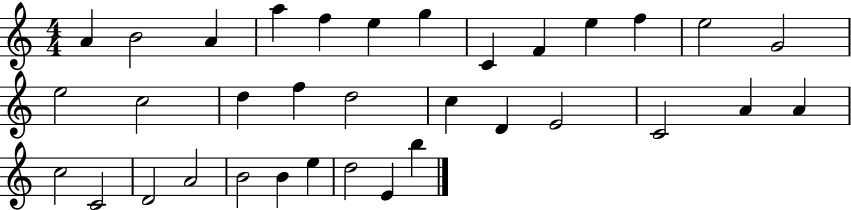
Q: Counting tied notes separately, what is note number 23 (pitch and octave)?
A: A4